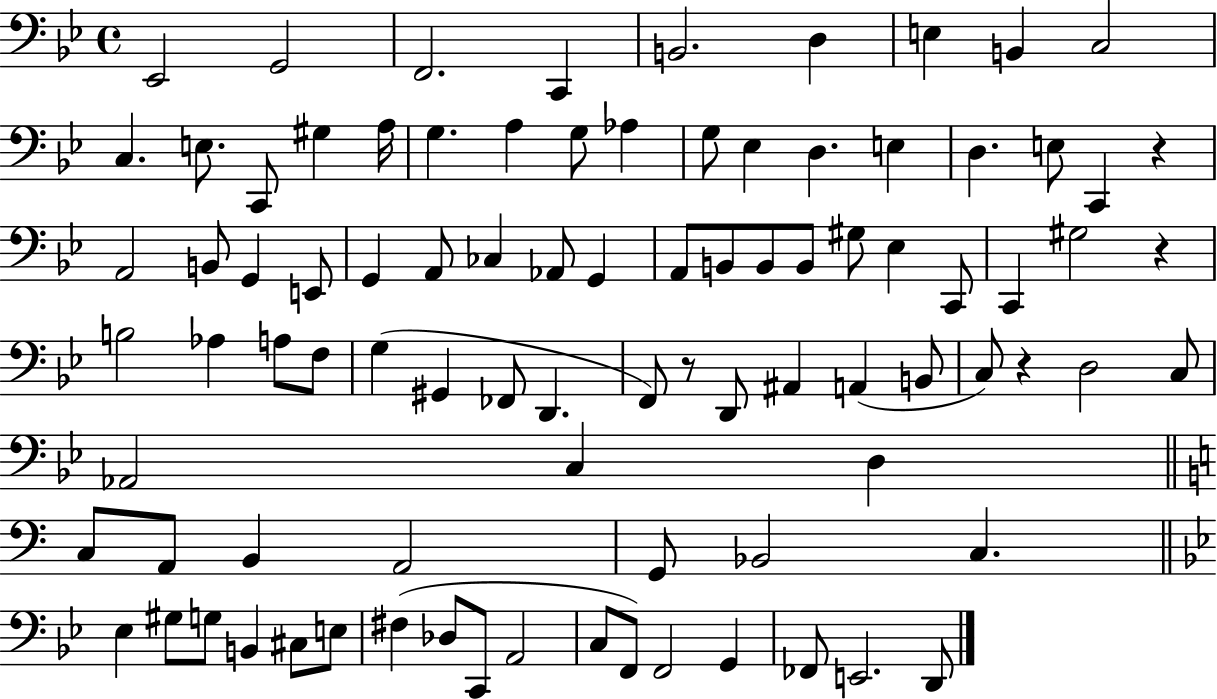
Eb2/h G2/h F2/h. C2/q B2/h. D3/q E3/q B2/q C3/h C3/q. E3/e. C2/e G#3/q A3/s G3/q. A3/q G3/e Ab3/q G3/e Eb3/q D3/q. E3/q D3/q. E3/e C2/q R/q A2/h B2/e G2/q E2/e G2/q A2/e Cb3/q Ab2/e G2/q A2/e B2/e B2/e B2/e G#3/e Eb3/q C2/e C2/q G#3/h R/q B3/h Ab3/q A3/e F3/e G3/q G#2/q Fb2/e D2/q. F2/e R/e D2/e A#2/q A2/q B2/e C3/e R/q D3/h C3/e Ab2/h C3/q D3/q C3/e A2/e B2/q A2/h G2/e Bb2/h C3/q. Eb3/q G#3/e G3/e B2/q C#3/e E3/e F#3/q Db3/e C2/e A2/h C3/e F2/e F2/h G2/q Fb2/e E2/h. D2/e